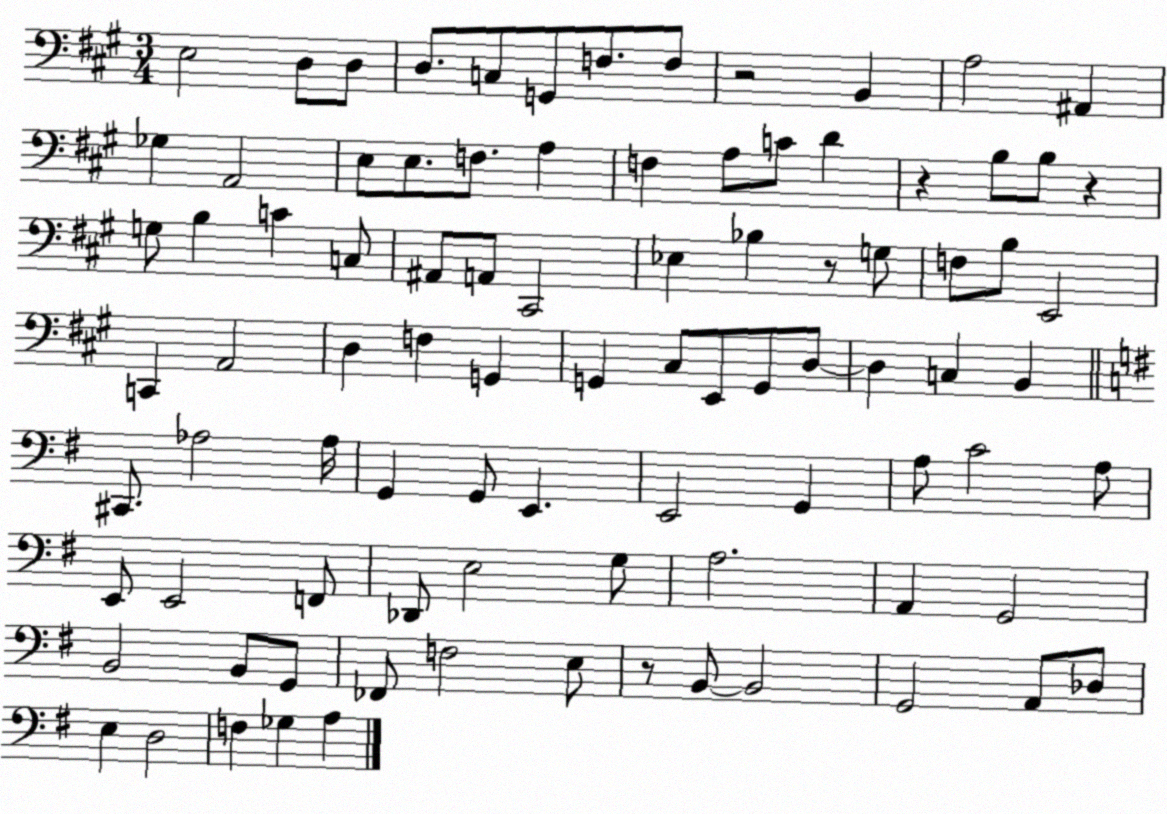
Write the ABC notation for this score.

X:1
T:
M:3/4
L:1/8
K:A clef=bass
E,4 D, D, | D,3/2 =C, =G,, =F,3/2 =F, | z4 B,,2 | A,4 ^A,,2 |
_G,2 A,,4 | E, E,3/2 =F,3/2 A,2 | =F,2 A, =C D2 | z2 B, B, z2 |
=G, B,2 =C2 =C, | ^A,, =A,, C,,4 | _E,2 _B,2 z =G, | =F, B, E,,4 |
=C,,2 A,,4 | D,2 =F,2 =G,,2 | =G,,2 C, E,, =G,, D,- | D,2 =C,2 B,,2 ||
K:G clef=bass
^C,,3/2 _A,4 _A,/2 | G,,2 G,, E,,3 | E,,4 G,,2 | A, C4 A, |
E,, E,,4 =F,, | _D,, E,4 G, | A,6 | A,,2 G,,4 |
B,,4 B,, G,, | _F,, =F,4 E, | z B,,- B,,4 | G,,4 A,, _D, |
E,2 D,4 | =F,2 _G,2 A,2 |]